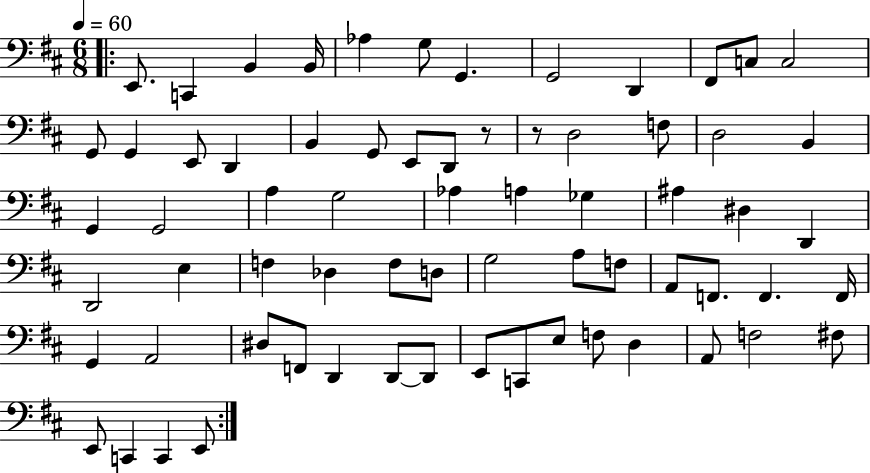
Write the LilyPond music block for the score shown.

{
  \clef bass
  \numericTimeSignature
  \time 6/8
  \key d \major
  \tempo 4 = 60
  \repeat volta 2 { \bar ".|:" e,8. c,4 b,4 b,16 | aes4 g8 g,4. | g,2 d,4 | fis,8 c8 c2 | \break g,8 g,4 e,8 d,4 | b,4 g,8 e,8 d,8 r8 | r8 d2 f8 | d2 b,4 | \break g,4 g,2 | a4 g2 | aes4 a4 ges4 | ais4 dis4 d,4 | \break d,2 e4 | f4 des4 f8 d8 | g2 a8 f8 | a,8 f,8. f,4. f,16 | \break g,4 a,2 | dis8 f,8 d,4 d,8~ d,8 | e,8 c,8 e8 f8 d4 | a,8 f2 fis8 | \break e,8 c,4 c,4 e,8 | }
}